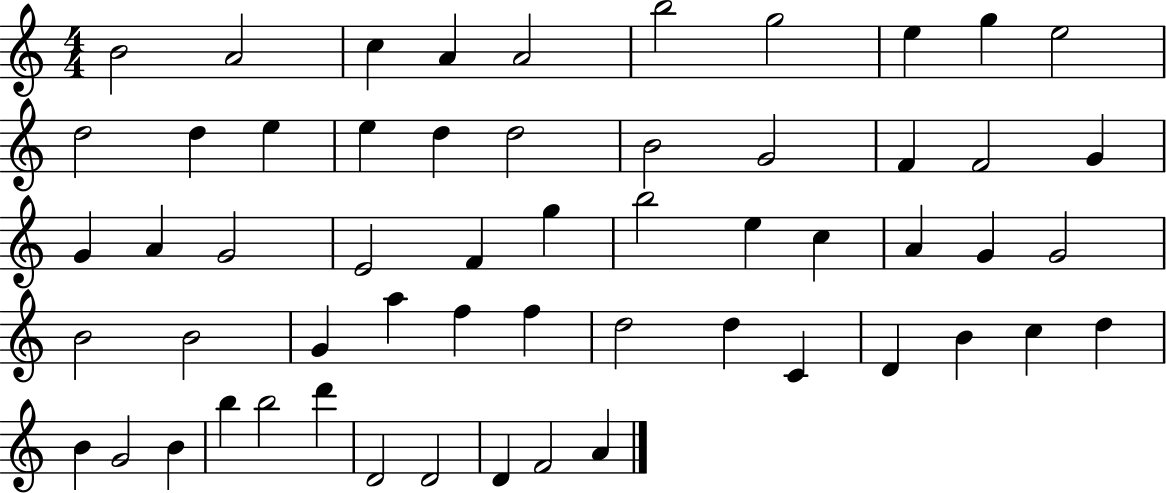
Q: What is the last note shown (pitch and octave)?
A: A4